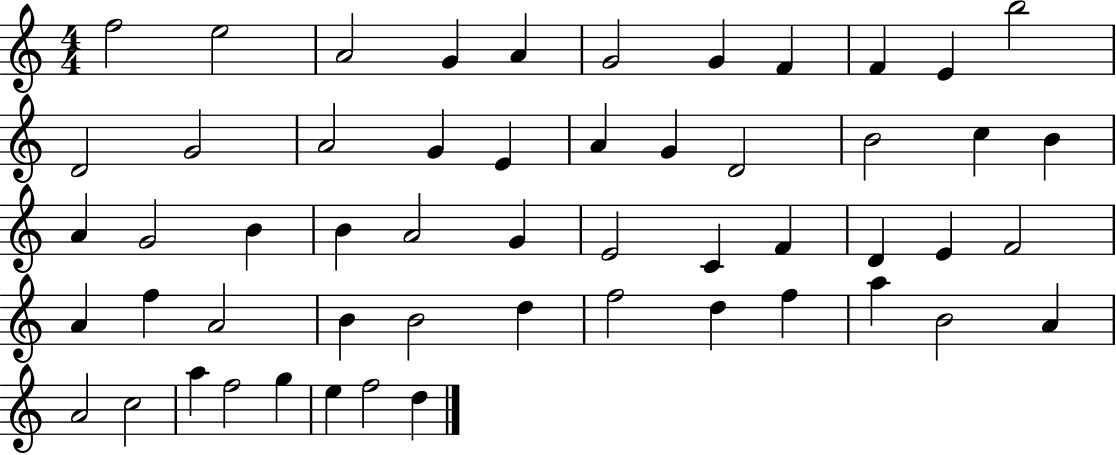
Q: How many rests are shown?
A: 0